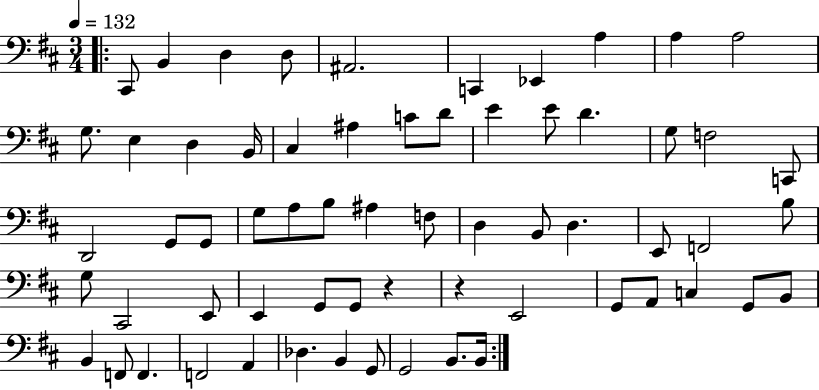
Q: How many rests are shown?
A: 2